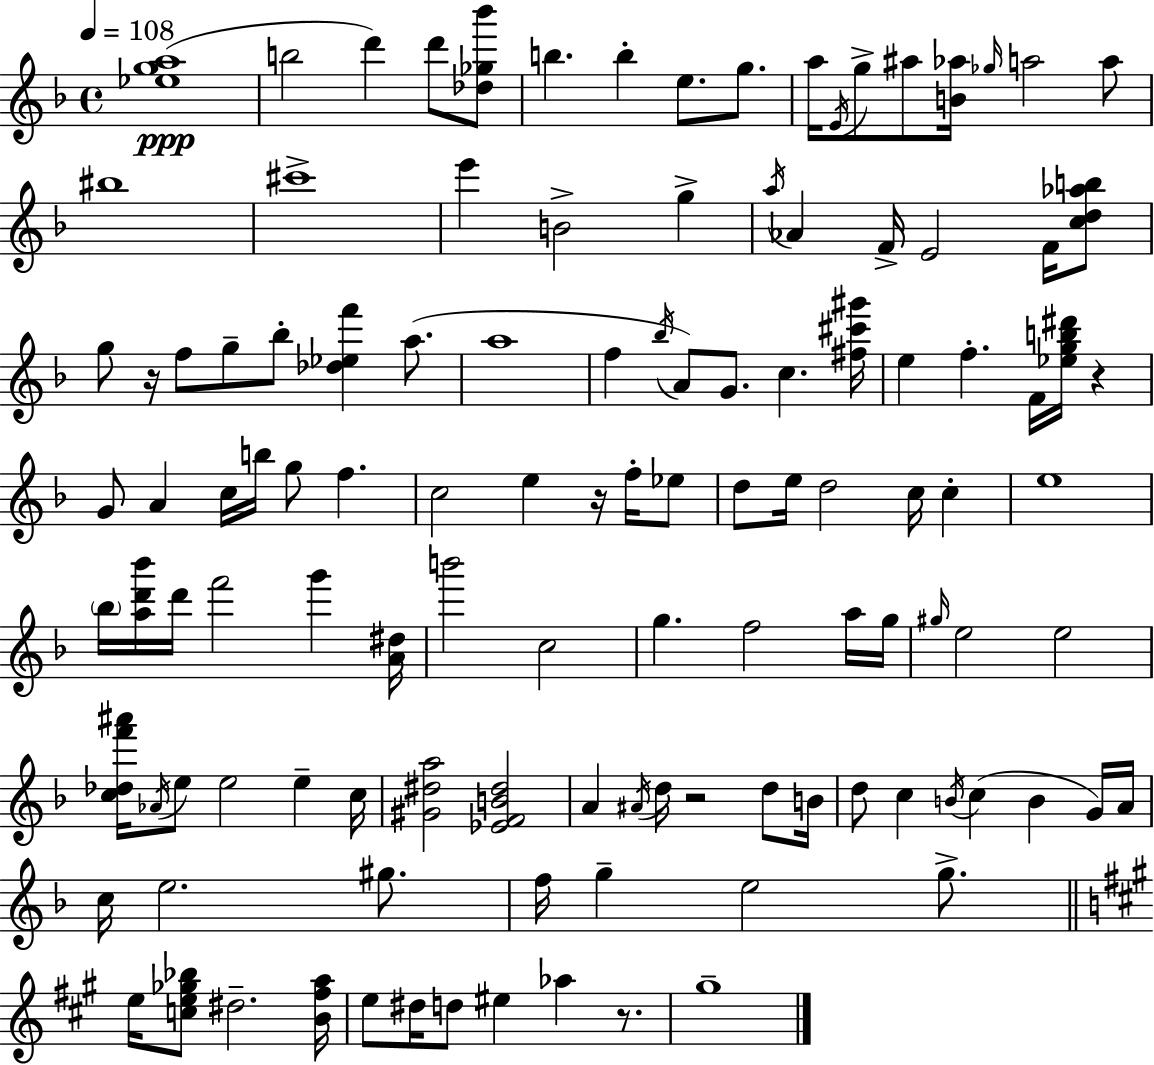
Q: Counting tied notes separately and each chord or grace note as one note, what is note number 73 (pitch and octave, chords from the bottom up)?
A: G5